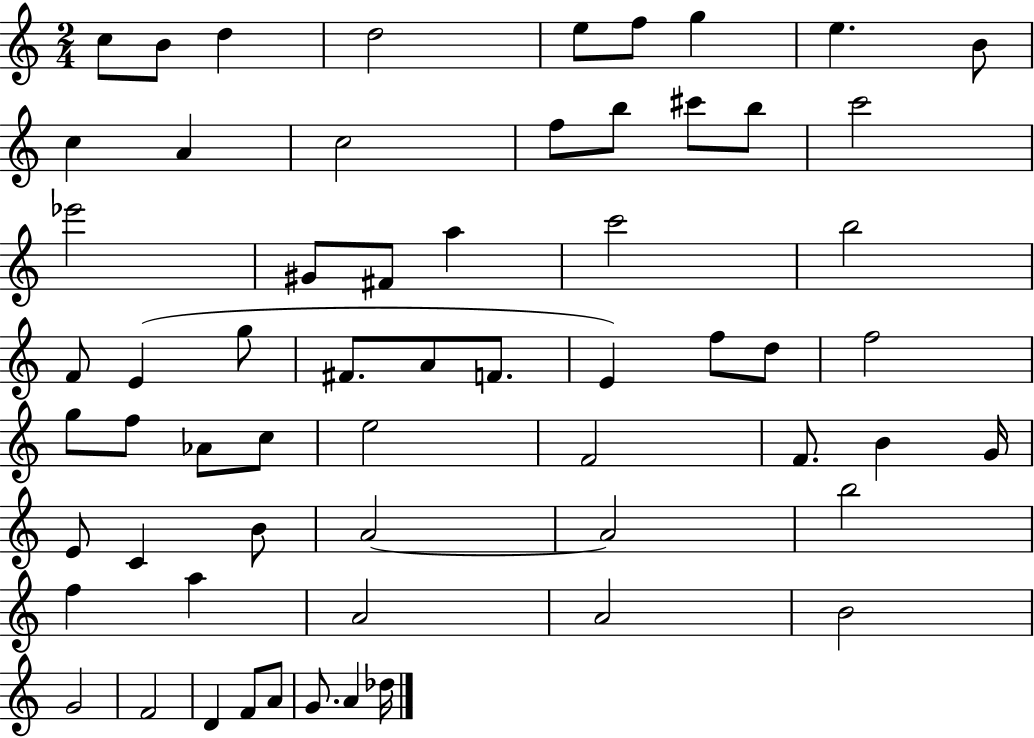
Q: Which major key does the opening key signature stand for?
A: C major